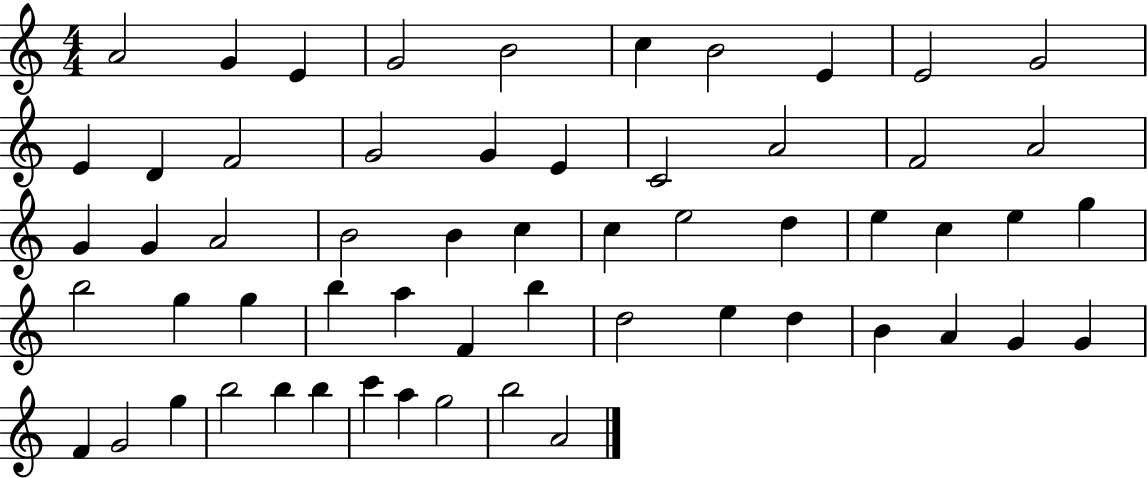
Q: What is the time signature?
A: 4/4